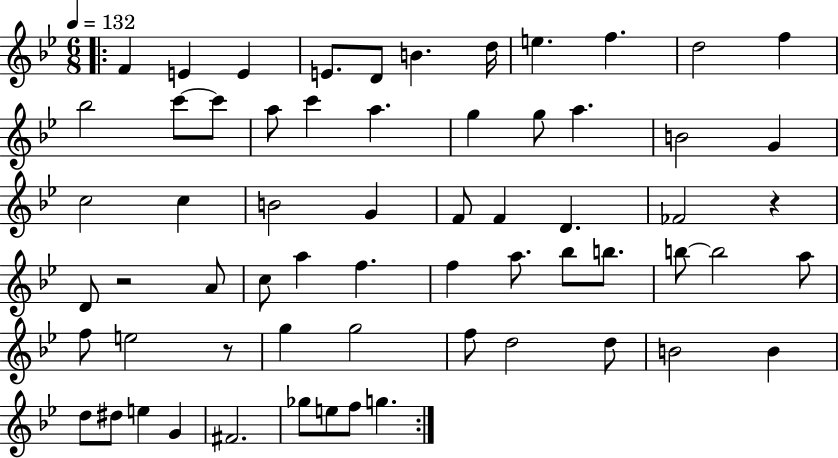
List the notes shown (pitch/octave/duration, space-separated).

F4/q E4/q E4/q E4/e. D4/e B4/q. D5/s E5/q. F5/q. D5/h F5/q Bb5/h C6/e C6/e A5/e C6/q A5/q. G5/q G5/e A5/q. B4/h G4/q C5/h C5/q B4/h G4/q F4/e F4/q D4/q. Fb4/h R/q D4/e R/h A4/e C5/e A5/q F5/q. F5/q A5/e. Bb5/e B5/e. B5/e B5/h A5/e F5/e E5/h R/e G5/q G5/h F5/e D5/h D5/e B4/h B4/q D5/e D#5/e E5/q G4/q F#4/h. Gb5/e E5/e F5/e G5/q.